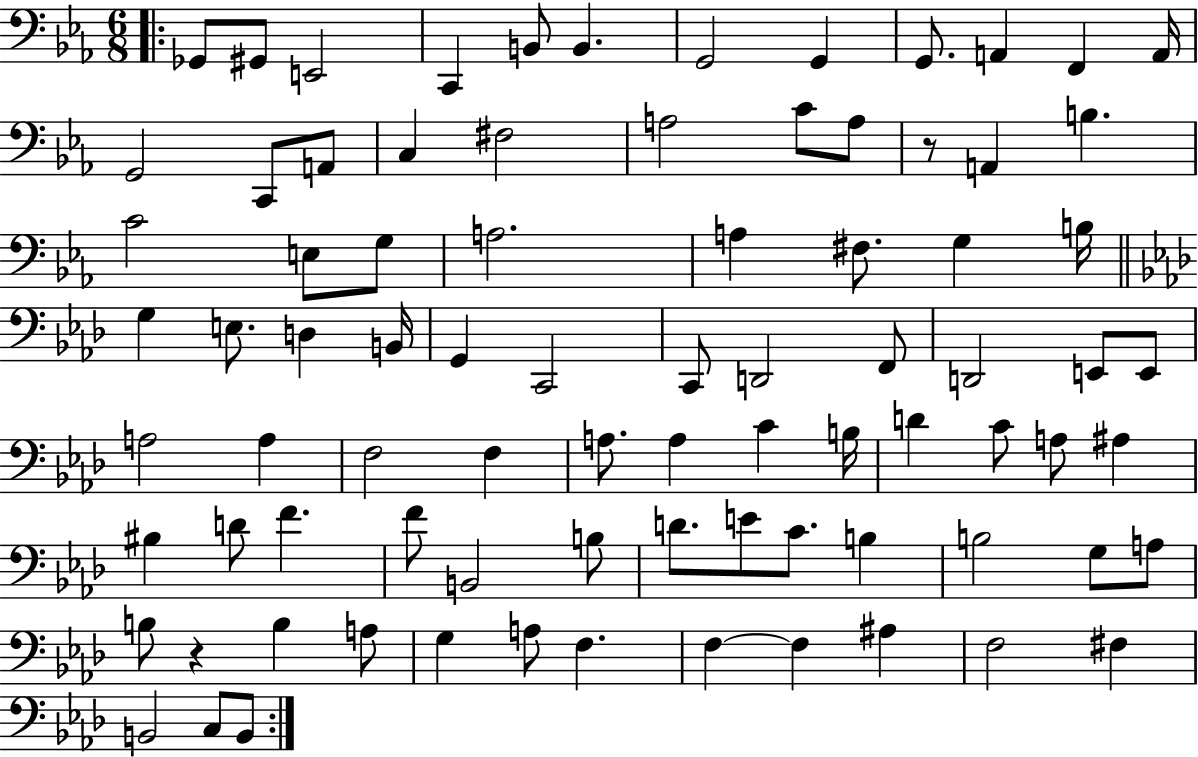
X:1
T:
M:6/8
L:1/8
K:Eb clef=bass
|: _G,, ^G,, =E,,4 | C,,2 =B,, =B,,3 | G,,4 G,,2 | G,,3/2 =A,,2 F,,2 =A,,/2 |
G,,4 C,, =A,, | C,2 ^F,4 | =A,4 C =A, | z =A,,2 =B,3 |
C4 =E, G, | =A,6 | =A,2 ^F,3/2 G,2 =B,/2 ||
K:Ab clef=bass
G,2 =E,3/2 =D,2 =B,,/2 | G,,2 C,,4 | C,, =D,,4 F,, | =D,,4 =E,, =E,, |
=A,4 =A,2 | F,4 F,2 | =A,3/2 =A,2 C2 =B,/2 | =D2 C =A, ^A,2 |
^B,2 =D F3 | F =B,,4 =B, | =D3/2 =E C3/2 =B,2 | =B,4 G, =A, |
=B, z2 =B,2 =A, | G,2 =A, F,3 | F,2- F,2 ^A,2 | F,4 ^F,2 |
=B,,4 C, =B,, :|